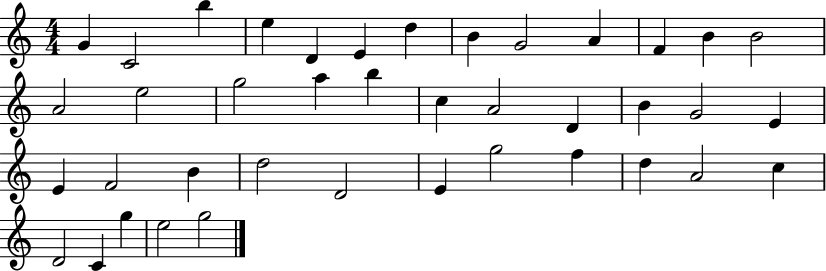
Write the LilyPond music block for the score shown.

{
  \clef treble
  \numericTimeSignature
  \time 4/4
  \key c \major
  g'4 c'2 b''4 | e''4 d'4 e'4 d''4 | b'4 g'2 a'4 | f'4 b'4 b'2 | \break a'2 e''2 | g''2 a''4 b''4 | c''4 a'2 d'4 | b'4 g'2 e'4 | \break e'4 f'2 b'4 | d''2 d'2 | e'4 g''2 f''4 | d''4 a'2 c''4 | \break d'2 c'4 g''4 | e''2 g''2 | \bar "|."
}